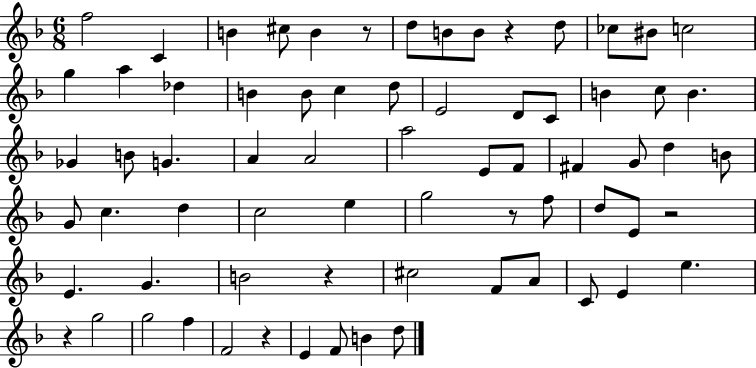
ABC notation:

X:1
T:
M:6/8
L:1/8
K:F
f4 C2 | =B2 ^c =B2 z | d =B =B z2 d | _c ^B =c4 |
g2 a2 _d2 | =B2 =B c2 d | E4 D C | =B2 c =B3 |
_G2 =B =G3 | A2 A4 | a4 E F | ^F2 G d2 =B |
G c3 d2 | c4 e2 | g4 z f | d E z4 |
E3 G3 | =B4 z2 | ^c4 F A | C E2 e3 |
z2 g4 | g4 f2 | F4 z2 | E2 F =B2 d |]